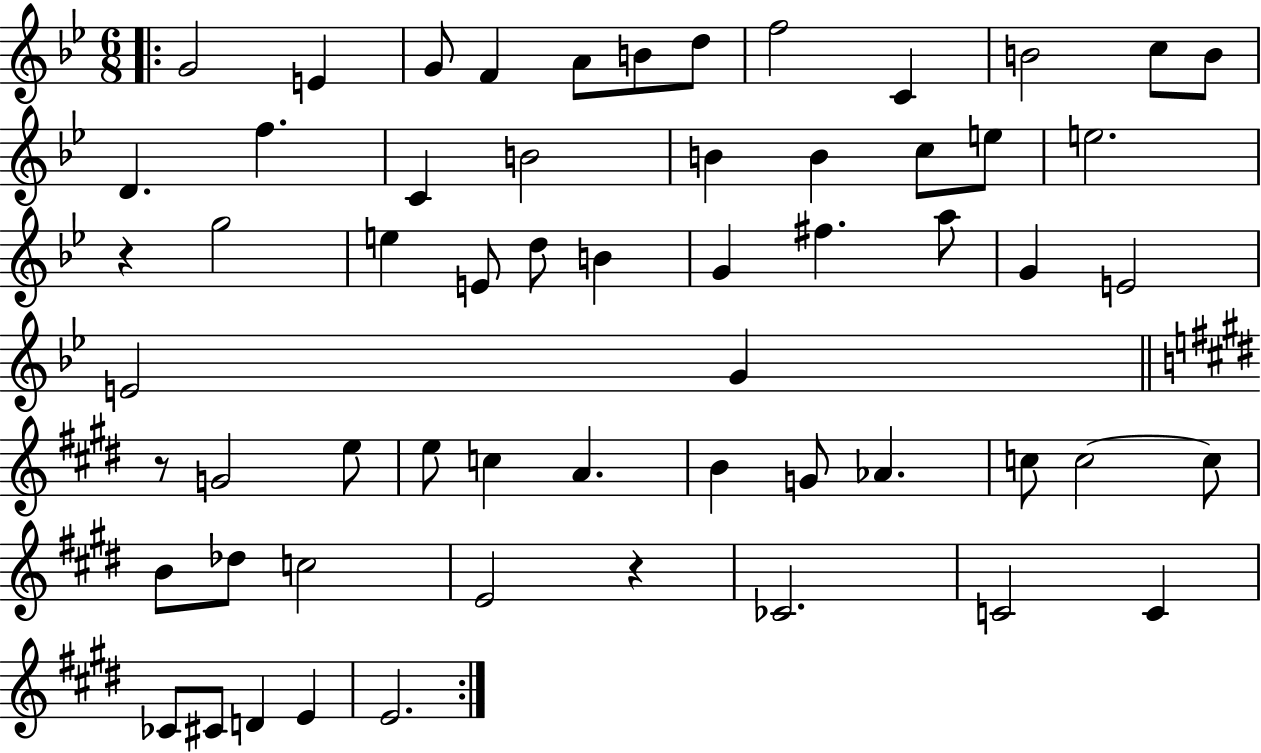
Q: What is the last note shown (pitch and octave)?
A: E4